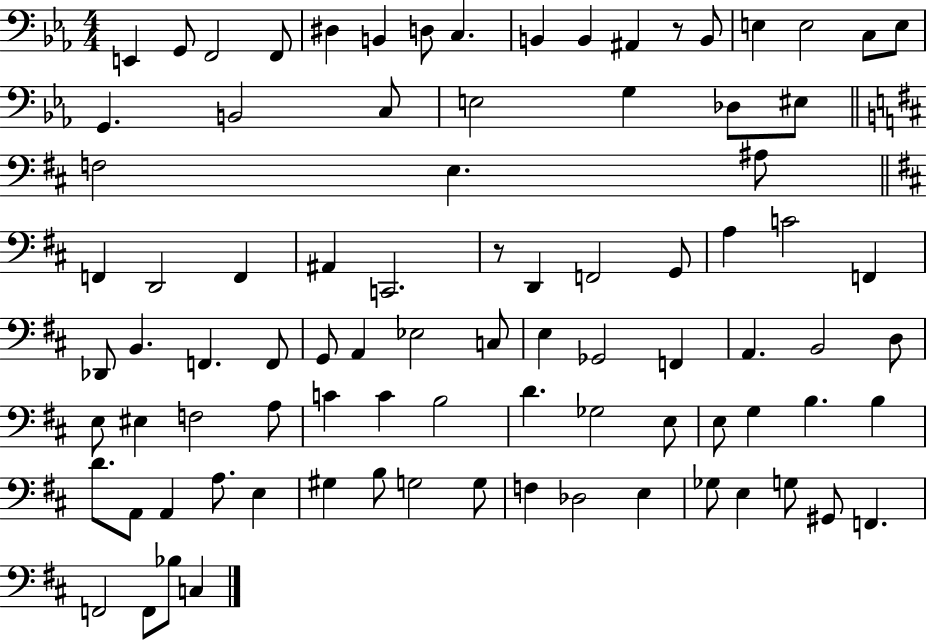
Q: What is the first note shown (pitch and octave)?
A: E2